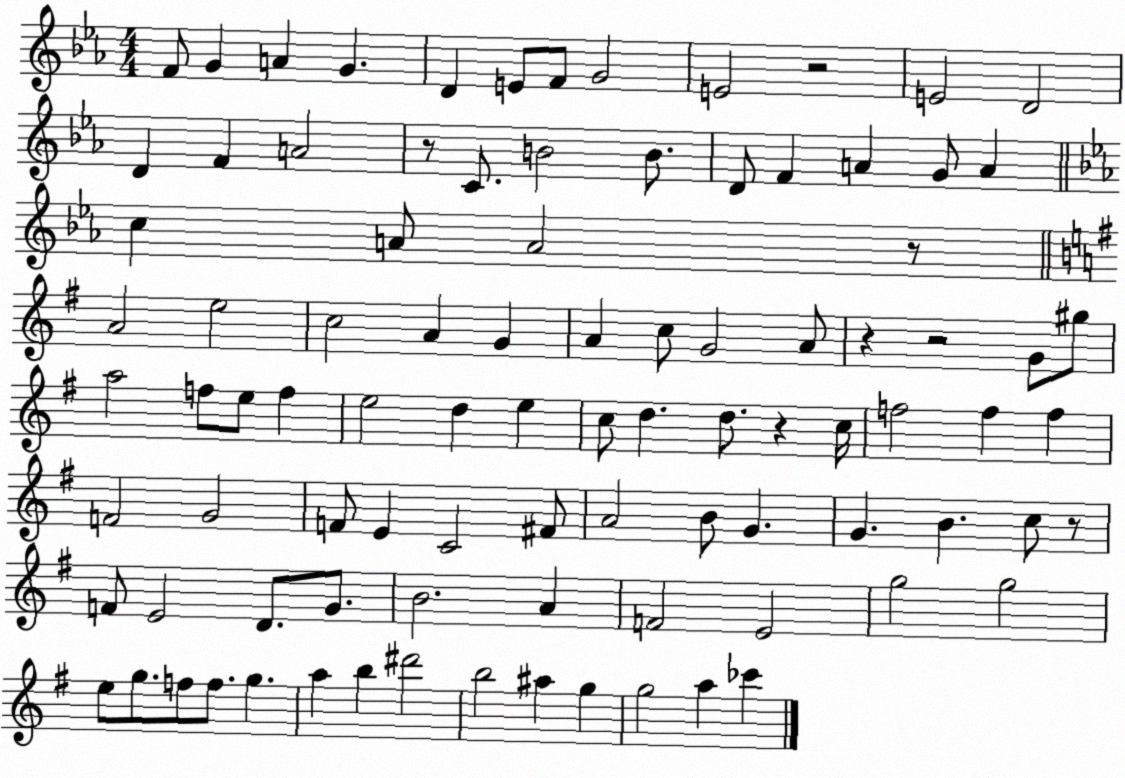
X:1
T:
M:4/4
L:1/8
K:Eb
F G2 =A2 G3 | D2 =E F G4 | =E4 z4 | =E4 D4 |
D2 F2 =A4 | z C3/2 =B4 =B3/2 | D F2 =A2 G =A2 ||
K:Eb
c2 =A =A4 z ||
K:G
A4 e4 | c4 A2 G2 | A2 c G4 A | z2 z4 G ^g |
a4 =f e =f2 | e4 d2 e2 | c d3 d3/2 z2 c/2 | =f4 =f2 =f2 |
=F4 G4 | =F E2 C4 ^F | A4 B G3 | G3 B3 c z |
=F E4 D3/2 G3/2 | B6 A2 | =F4 E4 | g4 g4 |
e g3/2 =f =f3/2 g3 | a2 b2 ^d'4 | b4 ^a2 g2 | g4 a2 _c'2 |]